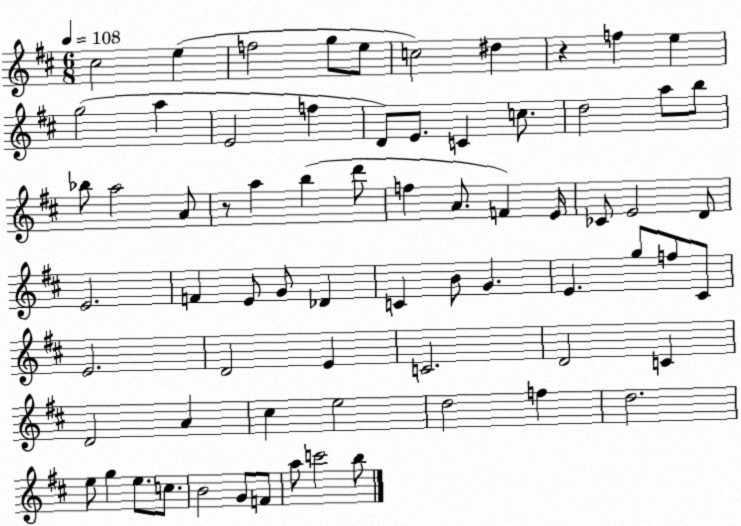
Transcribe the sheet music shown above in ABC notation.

X:1
T:
M:6/8
L:1/8
Q:1/4=108
K:D
c4 (e2 | =f4 g e | =c4) ^d2 | z2 =f2 e2 |
(g4 a2 | E4 =f2 | D) E3/2 =C2 =c3/2 | d4 a b |
_b a4 A | z a2 (b2 d' | =f2 A3/2 =F2) E/2 | _C E4 D |
E6 | =F2 E G _D2 | =C2 B G3 | E3 g =f C |
E6 | D4 E2 | =C6 | D4 =C2 |
D4 A2 | c2 e4 | d4 =f2 | d6 |
e g2 e3/2 =c3/2 | B4 G =F | a =c'4 b |]